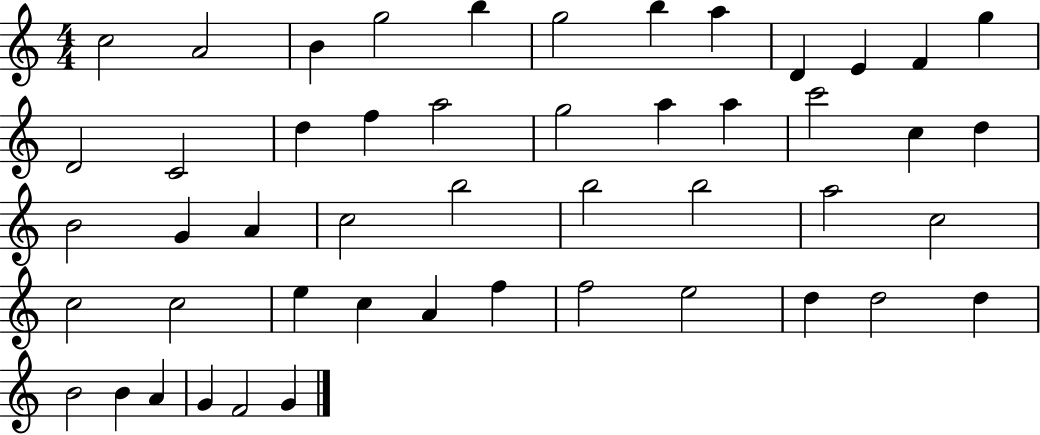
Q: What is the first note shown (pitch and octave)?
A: C5